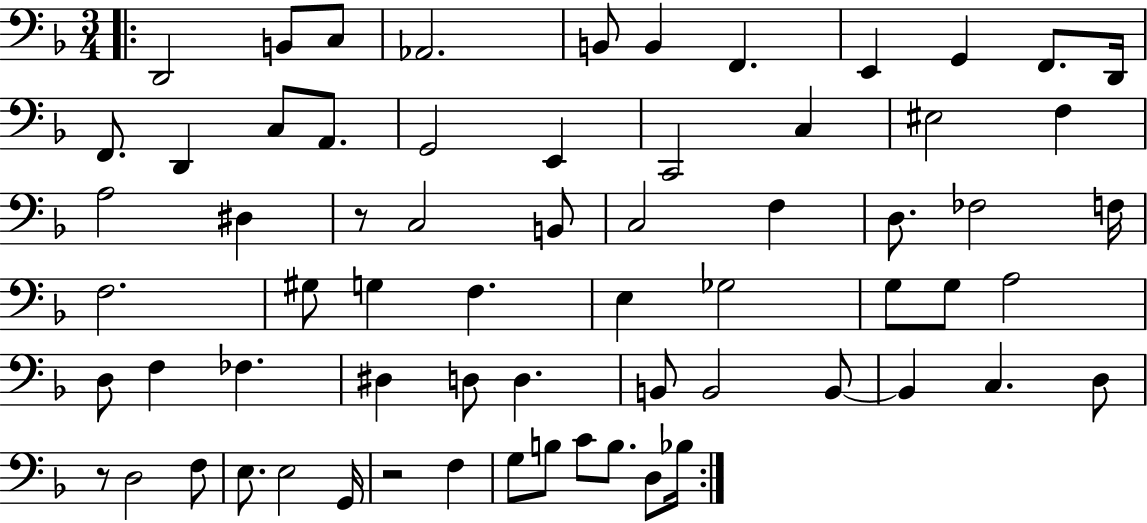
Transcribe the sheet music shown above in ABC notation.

X:1
T:
M:3/4
L:1/8
K:F clef=bass
|: D,,4 =B,, C, | _A,,6 | =B,, =B,,2 F,,3 | E,,2 G,,2 F,,3/2 D,,/2 |
F,,3/2 D,,2 C, A,,3/2 | G,,4 E,,2 | C,,4 C,2 | ^E,4 F,2 |
A,4 ^D,2 | z C,4 =B,, | C,4 F,2 | D,3/2 _F,4 =F,/2 |
F,6 | ^G, =G,2 F,3 | E,2 _G,4 | G, G, A,4 |
D, F,2 _F,3 | ^D,2 =D, =D,3 | =B,, =B,,4 =B,,- | =B,,2 C,3 D, |
z D,4 F, | E,3/2 E,4 G,,/2 | z4 F,2 | G, =B, C =B,3/2 D, _B,/2 :|